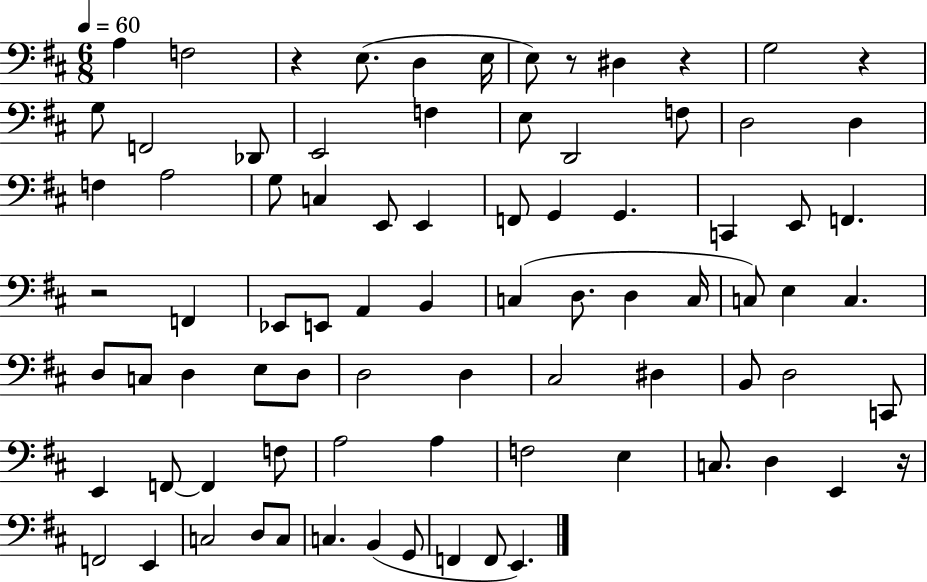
{
  \clef bass
  \numericTimeSignature
  \time 6/8
  \key d \major
  \tempo 4 = 60
  a4 f2 | r4 e8.( d4 e16 | e8) r8 dis4 r4 | g2 r4 | \break g8 f,2 des,8 | e,2 f4 | e8 d,2 f8 | d2 d4 | \break f4 a2 | g8 c4 e,8 e,4 | f,8 g,4 g,4. | c,4 e,8 f,4. | \break r2 f,4 | ees,8 e,8 a,4 b,4 | c4( d8. d4 c16 | c8) e4 c4. | \break d8 c8 d4 e8 d8 | d2 d4 | cis2 dis4 | b,8 d2 c,8 | \break e,4 f,8~ f,4 f8 | a2 a4 | f2 e4 | c8. d4 e,4 r16 | \break f,2 e,4 | c2 d8 c8 | c4. b,4( g,8 | f,4 f,8 e,4.) | \break \bar "|."
}